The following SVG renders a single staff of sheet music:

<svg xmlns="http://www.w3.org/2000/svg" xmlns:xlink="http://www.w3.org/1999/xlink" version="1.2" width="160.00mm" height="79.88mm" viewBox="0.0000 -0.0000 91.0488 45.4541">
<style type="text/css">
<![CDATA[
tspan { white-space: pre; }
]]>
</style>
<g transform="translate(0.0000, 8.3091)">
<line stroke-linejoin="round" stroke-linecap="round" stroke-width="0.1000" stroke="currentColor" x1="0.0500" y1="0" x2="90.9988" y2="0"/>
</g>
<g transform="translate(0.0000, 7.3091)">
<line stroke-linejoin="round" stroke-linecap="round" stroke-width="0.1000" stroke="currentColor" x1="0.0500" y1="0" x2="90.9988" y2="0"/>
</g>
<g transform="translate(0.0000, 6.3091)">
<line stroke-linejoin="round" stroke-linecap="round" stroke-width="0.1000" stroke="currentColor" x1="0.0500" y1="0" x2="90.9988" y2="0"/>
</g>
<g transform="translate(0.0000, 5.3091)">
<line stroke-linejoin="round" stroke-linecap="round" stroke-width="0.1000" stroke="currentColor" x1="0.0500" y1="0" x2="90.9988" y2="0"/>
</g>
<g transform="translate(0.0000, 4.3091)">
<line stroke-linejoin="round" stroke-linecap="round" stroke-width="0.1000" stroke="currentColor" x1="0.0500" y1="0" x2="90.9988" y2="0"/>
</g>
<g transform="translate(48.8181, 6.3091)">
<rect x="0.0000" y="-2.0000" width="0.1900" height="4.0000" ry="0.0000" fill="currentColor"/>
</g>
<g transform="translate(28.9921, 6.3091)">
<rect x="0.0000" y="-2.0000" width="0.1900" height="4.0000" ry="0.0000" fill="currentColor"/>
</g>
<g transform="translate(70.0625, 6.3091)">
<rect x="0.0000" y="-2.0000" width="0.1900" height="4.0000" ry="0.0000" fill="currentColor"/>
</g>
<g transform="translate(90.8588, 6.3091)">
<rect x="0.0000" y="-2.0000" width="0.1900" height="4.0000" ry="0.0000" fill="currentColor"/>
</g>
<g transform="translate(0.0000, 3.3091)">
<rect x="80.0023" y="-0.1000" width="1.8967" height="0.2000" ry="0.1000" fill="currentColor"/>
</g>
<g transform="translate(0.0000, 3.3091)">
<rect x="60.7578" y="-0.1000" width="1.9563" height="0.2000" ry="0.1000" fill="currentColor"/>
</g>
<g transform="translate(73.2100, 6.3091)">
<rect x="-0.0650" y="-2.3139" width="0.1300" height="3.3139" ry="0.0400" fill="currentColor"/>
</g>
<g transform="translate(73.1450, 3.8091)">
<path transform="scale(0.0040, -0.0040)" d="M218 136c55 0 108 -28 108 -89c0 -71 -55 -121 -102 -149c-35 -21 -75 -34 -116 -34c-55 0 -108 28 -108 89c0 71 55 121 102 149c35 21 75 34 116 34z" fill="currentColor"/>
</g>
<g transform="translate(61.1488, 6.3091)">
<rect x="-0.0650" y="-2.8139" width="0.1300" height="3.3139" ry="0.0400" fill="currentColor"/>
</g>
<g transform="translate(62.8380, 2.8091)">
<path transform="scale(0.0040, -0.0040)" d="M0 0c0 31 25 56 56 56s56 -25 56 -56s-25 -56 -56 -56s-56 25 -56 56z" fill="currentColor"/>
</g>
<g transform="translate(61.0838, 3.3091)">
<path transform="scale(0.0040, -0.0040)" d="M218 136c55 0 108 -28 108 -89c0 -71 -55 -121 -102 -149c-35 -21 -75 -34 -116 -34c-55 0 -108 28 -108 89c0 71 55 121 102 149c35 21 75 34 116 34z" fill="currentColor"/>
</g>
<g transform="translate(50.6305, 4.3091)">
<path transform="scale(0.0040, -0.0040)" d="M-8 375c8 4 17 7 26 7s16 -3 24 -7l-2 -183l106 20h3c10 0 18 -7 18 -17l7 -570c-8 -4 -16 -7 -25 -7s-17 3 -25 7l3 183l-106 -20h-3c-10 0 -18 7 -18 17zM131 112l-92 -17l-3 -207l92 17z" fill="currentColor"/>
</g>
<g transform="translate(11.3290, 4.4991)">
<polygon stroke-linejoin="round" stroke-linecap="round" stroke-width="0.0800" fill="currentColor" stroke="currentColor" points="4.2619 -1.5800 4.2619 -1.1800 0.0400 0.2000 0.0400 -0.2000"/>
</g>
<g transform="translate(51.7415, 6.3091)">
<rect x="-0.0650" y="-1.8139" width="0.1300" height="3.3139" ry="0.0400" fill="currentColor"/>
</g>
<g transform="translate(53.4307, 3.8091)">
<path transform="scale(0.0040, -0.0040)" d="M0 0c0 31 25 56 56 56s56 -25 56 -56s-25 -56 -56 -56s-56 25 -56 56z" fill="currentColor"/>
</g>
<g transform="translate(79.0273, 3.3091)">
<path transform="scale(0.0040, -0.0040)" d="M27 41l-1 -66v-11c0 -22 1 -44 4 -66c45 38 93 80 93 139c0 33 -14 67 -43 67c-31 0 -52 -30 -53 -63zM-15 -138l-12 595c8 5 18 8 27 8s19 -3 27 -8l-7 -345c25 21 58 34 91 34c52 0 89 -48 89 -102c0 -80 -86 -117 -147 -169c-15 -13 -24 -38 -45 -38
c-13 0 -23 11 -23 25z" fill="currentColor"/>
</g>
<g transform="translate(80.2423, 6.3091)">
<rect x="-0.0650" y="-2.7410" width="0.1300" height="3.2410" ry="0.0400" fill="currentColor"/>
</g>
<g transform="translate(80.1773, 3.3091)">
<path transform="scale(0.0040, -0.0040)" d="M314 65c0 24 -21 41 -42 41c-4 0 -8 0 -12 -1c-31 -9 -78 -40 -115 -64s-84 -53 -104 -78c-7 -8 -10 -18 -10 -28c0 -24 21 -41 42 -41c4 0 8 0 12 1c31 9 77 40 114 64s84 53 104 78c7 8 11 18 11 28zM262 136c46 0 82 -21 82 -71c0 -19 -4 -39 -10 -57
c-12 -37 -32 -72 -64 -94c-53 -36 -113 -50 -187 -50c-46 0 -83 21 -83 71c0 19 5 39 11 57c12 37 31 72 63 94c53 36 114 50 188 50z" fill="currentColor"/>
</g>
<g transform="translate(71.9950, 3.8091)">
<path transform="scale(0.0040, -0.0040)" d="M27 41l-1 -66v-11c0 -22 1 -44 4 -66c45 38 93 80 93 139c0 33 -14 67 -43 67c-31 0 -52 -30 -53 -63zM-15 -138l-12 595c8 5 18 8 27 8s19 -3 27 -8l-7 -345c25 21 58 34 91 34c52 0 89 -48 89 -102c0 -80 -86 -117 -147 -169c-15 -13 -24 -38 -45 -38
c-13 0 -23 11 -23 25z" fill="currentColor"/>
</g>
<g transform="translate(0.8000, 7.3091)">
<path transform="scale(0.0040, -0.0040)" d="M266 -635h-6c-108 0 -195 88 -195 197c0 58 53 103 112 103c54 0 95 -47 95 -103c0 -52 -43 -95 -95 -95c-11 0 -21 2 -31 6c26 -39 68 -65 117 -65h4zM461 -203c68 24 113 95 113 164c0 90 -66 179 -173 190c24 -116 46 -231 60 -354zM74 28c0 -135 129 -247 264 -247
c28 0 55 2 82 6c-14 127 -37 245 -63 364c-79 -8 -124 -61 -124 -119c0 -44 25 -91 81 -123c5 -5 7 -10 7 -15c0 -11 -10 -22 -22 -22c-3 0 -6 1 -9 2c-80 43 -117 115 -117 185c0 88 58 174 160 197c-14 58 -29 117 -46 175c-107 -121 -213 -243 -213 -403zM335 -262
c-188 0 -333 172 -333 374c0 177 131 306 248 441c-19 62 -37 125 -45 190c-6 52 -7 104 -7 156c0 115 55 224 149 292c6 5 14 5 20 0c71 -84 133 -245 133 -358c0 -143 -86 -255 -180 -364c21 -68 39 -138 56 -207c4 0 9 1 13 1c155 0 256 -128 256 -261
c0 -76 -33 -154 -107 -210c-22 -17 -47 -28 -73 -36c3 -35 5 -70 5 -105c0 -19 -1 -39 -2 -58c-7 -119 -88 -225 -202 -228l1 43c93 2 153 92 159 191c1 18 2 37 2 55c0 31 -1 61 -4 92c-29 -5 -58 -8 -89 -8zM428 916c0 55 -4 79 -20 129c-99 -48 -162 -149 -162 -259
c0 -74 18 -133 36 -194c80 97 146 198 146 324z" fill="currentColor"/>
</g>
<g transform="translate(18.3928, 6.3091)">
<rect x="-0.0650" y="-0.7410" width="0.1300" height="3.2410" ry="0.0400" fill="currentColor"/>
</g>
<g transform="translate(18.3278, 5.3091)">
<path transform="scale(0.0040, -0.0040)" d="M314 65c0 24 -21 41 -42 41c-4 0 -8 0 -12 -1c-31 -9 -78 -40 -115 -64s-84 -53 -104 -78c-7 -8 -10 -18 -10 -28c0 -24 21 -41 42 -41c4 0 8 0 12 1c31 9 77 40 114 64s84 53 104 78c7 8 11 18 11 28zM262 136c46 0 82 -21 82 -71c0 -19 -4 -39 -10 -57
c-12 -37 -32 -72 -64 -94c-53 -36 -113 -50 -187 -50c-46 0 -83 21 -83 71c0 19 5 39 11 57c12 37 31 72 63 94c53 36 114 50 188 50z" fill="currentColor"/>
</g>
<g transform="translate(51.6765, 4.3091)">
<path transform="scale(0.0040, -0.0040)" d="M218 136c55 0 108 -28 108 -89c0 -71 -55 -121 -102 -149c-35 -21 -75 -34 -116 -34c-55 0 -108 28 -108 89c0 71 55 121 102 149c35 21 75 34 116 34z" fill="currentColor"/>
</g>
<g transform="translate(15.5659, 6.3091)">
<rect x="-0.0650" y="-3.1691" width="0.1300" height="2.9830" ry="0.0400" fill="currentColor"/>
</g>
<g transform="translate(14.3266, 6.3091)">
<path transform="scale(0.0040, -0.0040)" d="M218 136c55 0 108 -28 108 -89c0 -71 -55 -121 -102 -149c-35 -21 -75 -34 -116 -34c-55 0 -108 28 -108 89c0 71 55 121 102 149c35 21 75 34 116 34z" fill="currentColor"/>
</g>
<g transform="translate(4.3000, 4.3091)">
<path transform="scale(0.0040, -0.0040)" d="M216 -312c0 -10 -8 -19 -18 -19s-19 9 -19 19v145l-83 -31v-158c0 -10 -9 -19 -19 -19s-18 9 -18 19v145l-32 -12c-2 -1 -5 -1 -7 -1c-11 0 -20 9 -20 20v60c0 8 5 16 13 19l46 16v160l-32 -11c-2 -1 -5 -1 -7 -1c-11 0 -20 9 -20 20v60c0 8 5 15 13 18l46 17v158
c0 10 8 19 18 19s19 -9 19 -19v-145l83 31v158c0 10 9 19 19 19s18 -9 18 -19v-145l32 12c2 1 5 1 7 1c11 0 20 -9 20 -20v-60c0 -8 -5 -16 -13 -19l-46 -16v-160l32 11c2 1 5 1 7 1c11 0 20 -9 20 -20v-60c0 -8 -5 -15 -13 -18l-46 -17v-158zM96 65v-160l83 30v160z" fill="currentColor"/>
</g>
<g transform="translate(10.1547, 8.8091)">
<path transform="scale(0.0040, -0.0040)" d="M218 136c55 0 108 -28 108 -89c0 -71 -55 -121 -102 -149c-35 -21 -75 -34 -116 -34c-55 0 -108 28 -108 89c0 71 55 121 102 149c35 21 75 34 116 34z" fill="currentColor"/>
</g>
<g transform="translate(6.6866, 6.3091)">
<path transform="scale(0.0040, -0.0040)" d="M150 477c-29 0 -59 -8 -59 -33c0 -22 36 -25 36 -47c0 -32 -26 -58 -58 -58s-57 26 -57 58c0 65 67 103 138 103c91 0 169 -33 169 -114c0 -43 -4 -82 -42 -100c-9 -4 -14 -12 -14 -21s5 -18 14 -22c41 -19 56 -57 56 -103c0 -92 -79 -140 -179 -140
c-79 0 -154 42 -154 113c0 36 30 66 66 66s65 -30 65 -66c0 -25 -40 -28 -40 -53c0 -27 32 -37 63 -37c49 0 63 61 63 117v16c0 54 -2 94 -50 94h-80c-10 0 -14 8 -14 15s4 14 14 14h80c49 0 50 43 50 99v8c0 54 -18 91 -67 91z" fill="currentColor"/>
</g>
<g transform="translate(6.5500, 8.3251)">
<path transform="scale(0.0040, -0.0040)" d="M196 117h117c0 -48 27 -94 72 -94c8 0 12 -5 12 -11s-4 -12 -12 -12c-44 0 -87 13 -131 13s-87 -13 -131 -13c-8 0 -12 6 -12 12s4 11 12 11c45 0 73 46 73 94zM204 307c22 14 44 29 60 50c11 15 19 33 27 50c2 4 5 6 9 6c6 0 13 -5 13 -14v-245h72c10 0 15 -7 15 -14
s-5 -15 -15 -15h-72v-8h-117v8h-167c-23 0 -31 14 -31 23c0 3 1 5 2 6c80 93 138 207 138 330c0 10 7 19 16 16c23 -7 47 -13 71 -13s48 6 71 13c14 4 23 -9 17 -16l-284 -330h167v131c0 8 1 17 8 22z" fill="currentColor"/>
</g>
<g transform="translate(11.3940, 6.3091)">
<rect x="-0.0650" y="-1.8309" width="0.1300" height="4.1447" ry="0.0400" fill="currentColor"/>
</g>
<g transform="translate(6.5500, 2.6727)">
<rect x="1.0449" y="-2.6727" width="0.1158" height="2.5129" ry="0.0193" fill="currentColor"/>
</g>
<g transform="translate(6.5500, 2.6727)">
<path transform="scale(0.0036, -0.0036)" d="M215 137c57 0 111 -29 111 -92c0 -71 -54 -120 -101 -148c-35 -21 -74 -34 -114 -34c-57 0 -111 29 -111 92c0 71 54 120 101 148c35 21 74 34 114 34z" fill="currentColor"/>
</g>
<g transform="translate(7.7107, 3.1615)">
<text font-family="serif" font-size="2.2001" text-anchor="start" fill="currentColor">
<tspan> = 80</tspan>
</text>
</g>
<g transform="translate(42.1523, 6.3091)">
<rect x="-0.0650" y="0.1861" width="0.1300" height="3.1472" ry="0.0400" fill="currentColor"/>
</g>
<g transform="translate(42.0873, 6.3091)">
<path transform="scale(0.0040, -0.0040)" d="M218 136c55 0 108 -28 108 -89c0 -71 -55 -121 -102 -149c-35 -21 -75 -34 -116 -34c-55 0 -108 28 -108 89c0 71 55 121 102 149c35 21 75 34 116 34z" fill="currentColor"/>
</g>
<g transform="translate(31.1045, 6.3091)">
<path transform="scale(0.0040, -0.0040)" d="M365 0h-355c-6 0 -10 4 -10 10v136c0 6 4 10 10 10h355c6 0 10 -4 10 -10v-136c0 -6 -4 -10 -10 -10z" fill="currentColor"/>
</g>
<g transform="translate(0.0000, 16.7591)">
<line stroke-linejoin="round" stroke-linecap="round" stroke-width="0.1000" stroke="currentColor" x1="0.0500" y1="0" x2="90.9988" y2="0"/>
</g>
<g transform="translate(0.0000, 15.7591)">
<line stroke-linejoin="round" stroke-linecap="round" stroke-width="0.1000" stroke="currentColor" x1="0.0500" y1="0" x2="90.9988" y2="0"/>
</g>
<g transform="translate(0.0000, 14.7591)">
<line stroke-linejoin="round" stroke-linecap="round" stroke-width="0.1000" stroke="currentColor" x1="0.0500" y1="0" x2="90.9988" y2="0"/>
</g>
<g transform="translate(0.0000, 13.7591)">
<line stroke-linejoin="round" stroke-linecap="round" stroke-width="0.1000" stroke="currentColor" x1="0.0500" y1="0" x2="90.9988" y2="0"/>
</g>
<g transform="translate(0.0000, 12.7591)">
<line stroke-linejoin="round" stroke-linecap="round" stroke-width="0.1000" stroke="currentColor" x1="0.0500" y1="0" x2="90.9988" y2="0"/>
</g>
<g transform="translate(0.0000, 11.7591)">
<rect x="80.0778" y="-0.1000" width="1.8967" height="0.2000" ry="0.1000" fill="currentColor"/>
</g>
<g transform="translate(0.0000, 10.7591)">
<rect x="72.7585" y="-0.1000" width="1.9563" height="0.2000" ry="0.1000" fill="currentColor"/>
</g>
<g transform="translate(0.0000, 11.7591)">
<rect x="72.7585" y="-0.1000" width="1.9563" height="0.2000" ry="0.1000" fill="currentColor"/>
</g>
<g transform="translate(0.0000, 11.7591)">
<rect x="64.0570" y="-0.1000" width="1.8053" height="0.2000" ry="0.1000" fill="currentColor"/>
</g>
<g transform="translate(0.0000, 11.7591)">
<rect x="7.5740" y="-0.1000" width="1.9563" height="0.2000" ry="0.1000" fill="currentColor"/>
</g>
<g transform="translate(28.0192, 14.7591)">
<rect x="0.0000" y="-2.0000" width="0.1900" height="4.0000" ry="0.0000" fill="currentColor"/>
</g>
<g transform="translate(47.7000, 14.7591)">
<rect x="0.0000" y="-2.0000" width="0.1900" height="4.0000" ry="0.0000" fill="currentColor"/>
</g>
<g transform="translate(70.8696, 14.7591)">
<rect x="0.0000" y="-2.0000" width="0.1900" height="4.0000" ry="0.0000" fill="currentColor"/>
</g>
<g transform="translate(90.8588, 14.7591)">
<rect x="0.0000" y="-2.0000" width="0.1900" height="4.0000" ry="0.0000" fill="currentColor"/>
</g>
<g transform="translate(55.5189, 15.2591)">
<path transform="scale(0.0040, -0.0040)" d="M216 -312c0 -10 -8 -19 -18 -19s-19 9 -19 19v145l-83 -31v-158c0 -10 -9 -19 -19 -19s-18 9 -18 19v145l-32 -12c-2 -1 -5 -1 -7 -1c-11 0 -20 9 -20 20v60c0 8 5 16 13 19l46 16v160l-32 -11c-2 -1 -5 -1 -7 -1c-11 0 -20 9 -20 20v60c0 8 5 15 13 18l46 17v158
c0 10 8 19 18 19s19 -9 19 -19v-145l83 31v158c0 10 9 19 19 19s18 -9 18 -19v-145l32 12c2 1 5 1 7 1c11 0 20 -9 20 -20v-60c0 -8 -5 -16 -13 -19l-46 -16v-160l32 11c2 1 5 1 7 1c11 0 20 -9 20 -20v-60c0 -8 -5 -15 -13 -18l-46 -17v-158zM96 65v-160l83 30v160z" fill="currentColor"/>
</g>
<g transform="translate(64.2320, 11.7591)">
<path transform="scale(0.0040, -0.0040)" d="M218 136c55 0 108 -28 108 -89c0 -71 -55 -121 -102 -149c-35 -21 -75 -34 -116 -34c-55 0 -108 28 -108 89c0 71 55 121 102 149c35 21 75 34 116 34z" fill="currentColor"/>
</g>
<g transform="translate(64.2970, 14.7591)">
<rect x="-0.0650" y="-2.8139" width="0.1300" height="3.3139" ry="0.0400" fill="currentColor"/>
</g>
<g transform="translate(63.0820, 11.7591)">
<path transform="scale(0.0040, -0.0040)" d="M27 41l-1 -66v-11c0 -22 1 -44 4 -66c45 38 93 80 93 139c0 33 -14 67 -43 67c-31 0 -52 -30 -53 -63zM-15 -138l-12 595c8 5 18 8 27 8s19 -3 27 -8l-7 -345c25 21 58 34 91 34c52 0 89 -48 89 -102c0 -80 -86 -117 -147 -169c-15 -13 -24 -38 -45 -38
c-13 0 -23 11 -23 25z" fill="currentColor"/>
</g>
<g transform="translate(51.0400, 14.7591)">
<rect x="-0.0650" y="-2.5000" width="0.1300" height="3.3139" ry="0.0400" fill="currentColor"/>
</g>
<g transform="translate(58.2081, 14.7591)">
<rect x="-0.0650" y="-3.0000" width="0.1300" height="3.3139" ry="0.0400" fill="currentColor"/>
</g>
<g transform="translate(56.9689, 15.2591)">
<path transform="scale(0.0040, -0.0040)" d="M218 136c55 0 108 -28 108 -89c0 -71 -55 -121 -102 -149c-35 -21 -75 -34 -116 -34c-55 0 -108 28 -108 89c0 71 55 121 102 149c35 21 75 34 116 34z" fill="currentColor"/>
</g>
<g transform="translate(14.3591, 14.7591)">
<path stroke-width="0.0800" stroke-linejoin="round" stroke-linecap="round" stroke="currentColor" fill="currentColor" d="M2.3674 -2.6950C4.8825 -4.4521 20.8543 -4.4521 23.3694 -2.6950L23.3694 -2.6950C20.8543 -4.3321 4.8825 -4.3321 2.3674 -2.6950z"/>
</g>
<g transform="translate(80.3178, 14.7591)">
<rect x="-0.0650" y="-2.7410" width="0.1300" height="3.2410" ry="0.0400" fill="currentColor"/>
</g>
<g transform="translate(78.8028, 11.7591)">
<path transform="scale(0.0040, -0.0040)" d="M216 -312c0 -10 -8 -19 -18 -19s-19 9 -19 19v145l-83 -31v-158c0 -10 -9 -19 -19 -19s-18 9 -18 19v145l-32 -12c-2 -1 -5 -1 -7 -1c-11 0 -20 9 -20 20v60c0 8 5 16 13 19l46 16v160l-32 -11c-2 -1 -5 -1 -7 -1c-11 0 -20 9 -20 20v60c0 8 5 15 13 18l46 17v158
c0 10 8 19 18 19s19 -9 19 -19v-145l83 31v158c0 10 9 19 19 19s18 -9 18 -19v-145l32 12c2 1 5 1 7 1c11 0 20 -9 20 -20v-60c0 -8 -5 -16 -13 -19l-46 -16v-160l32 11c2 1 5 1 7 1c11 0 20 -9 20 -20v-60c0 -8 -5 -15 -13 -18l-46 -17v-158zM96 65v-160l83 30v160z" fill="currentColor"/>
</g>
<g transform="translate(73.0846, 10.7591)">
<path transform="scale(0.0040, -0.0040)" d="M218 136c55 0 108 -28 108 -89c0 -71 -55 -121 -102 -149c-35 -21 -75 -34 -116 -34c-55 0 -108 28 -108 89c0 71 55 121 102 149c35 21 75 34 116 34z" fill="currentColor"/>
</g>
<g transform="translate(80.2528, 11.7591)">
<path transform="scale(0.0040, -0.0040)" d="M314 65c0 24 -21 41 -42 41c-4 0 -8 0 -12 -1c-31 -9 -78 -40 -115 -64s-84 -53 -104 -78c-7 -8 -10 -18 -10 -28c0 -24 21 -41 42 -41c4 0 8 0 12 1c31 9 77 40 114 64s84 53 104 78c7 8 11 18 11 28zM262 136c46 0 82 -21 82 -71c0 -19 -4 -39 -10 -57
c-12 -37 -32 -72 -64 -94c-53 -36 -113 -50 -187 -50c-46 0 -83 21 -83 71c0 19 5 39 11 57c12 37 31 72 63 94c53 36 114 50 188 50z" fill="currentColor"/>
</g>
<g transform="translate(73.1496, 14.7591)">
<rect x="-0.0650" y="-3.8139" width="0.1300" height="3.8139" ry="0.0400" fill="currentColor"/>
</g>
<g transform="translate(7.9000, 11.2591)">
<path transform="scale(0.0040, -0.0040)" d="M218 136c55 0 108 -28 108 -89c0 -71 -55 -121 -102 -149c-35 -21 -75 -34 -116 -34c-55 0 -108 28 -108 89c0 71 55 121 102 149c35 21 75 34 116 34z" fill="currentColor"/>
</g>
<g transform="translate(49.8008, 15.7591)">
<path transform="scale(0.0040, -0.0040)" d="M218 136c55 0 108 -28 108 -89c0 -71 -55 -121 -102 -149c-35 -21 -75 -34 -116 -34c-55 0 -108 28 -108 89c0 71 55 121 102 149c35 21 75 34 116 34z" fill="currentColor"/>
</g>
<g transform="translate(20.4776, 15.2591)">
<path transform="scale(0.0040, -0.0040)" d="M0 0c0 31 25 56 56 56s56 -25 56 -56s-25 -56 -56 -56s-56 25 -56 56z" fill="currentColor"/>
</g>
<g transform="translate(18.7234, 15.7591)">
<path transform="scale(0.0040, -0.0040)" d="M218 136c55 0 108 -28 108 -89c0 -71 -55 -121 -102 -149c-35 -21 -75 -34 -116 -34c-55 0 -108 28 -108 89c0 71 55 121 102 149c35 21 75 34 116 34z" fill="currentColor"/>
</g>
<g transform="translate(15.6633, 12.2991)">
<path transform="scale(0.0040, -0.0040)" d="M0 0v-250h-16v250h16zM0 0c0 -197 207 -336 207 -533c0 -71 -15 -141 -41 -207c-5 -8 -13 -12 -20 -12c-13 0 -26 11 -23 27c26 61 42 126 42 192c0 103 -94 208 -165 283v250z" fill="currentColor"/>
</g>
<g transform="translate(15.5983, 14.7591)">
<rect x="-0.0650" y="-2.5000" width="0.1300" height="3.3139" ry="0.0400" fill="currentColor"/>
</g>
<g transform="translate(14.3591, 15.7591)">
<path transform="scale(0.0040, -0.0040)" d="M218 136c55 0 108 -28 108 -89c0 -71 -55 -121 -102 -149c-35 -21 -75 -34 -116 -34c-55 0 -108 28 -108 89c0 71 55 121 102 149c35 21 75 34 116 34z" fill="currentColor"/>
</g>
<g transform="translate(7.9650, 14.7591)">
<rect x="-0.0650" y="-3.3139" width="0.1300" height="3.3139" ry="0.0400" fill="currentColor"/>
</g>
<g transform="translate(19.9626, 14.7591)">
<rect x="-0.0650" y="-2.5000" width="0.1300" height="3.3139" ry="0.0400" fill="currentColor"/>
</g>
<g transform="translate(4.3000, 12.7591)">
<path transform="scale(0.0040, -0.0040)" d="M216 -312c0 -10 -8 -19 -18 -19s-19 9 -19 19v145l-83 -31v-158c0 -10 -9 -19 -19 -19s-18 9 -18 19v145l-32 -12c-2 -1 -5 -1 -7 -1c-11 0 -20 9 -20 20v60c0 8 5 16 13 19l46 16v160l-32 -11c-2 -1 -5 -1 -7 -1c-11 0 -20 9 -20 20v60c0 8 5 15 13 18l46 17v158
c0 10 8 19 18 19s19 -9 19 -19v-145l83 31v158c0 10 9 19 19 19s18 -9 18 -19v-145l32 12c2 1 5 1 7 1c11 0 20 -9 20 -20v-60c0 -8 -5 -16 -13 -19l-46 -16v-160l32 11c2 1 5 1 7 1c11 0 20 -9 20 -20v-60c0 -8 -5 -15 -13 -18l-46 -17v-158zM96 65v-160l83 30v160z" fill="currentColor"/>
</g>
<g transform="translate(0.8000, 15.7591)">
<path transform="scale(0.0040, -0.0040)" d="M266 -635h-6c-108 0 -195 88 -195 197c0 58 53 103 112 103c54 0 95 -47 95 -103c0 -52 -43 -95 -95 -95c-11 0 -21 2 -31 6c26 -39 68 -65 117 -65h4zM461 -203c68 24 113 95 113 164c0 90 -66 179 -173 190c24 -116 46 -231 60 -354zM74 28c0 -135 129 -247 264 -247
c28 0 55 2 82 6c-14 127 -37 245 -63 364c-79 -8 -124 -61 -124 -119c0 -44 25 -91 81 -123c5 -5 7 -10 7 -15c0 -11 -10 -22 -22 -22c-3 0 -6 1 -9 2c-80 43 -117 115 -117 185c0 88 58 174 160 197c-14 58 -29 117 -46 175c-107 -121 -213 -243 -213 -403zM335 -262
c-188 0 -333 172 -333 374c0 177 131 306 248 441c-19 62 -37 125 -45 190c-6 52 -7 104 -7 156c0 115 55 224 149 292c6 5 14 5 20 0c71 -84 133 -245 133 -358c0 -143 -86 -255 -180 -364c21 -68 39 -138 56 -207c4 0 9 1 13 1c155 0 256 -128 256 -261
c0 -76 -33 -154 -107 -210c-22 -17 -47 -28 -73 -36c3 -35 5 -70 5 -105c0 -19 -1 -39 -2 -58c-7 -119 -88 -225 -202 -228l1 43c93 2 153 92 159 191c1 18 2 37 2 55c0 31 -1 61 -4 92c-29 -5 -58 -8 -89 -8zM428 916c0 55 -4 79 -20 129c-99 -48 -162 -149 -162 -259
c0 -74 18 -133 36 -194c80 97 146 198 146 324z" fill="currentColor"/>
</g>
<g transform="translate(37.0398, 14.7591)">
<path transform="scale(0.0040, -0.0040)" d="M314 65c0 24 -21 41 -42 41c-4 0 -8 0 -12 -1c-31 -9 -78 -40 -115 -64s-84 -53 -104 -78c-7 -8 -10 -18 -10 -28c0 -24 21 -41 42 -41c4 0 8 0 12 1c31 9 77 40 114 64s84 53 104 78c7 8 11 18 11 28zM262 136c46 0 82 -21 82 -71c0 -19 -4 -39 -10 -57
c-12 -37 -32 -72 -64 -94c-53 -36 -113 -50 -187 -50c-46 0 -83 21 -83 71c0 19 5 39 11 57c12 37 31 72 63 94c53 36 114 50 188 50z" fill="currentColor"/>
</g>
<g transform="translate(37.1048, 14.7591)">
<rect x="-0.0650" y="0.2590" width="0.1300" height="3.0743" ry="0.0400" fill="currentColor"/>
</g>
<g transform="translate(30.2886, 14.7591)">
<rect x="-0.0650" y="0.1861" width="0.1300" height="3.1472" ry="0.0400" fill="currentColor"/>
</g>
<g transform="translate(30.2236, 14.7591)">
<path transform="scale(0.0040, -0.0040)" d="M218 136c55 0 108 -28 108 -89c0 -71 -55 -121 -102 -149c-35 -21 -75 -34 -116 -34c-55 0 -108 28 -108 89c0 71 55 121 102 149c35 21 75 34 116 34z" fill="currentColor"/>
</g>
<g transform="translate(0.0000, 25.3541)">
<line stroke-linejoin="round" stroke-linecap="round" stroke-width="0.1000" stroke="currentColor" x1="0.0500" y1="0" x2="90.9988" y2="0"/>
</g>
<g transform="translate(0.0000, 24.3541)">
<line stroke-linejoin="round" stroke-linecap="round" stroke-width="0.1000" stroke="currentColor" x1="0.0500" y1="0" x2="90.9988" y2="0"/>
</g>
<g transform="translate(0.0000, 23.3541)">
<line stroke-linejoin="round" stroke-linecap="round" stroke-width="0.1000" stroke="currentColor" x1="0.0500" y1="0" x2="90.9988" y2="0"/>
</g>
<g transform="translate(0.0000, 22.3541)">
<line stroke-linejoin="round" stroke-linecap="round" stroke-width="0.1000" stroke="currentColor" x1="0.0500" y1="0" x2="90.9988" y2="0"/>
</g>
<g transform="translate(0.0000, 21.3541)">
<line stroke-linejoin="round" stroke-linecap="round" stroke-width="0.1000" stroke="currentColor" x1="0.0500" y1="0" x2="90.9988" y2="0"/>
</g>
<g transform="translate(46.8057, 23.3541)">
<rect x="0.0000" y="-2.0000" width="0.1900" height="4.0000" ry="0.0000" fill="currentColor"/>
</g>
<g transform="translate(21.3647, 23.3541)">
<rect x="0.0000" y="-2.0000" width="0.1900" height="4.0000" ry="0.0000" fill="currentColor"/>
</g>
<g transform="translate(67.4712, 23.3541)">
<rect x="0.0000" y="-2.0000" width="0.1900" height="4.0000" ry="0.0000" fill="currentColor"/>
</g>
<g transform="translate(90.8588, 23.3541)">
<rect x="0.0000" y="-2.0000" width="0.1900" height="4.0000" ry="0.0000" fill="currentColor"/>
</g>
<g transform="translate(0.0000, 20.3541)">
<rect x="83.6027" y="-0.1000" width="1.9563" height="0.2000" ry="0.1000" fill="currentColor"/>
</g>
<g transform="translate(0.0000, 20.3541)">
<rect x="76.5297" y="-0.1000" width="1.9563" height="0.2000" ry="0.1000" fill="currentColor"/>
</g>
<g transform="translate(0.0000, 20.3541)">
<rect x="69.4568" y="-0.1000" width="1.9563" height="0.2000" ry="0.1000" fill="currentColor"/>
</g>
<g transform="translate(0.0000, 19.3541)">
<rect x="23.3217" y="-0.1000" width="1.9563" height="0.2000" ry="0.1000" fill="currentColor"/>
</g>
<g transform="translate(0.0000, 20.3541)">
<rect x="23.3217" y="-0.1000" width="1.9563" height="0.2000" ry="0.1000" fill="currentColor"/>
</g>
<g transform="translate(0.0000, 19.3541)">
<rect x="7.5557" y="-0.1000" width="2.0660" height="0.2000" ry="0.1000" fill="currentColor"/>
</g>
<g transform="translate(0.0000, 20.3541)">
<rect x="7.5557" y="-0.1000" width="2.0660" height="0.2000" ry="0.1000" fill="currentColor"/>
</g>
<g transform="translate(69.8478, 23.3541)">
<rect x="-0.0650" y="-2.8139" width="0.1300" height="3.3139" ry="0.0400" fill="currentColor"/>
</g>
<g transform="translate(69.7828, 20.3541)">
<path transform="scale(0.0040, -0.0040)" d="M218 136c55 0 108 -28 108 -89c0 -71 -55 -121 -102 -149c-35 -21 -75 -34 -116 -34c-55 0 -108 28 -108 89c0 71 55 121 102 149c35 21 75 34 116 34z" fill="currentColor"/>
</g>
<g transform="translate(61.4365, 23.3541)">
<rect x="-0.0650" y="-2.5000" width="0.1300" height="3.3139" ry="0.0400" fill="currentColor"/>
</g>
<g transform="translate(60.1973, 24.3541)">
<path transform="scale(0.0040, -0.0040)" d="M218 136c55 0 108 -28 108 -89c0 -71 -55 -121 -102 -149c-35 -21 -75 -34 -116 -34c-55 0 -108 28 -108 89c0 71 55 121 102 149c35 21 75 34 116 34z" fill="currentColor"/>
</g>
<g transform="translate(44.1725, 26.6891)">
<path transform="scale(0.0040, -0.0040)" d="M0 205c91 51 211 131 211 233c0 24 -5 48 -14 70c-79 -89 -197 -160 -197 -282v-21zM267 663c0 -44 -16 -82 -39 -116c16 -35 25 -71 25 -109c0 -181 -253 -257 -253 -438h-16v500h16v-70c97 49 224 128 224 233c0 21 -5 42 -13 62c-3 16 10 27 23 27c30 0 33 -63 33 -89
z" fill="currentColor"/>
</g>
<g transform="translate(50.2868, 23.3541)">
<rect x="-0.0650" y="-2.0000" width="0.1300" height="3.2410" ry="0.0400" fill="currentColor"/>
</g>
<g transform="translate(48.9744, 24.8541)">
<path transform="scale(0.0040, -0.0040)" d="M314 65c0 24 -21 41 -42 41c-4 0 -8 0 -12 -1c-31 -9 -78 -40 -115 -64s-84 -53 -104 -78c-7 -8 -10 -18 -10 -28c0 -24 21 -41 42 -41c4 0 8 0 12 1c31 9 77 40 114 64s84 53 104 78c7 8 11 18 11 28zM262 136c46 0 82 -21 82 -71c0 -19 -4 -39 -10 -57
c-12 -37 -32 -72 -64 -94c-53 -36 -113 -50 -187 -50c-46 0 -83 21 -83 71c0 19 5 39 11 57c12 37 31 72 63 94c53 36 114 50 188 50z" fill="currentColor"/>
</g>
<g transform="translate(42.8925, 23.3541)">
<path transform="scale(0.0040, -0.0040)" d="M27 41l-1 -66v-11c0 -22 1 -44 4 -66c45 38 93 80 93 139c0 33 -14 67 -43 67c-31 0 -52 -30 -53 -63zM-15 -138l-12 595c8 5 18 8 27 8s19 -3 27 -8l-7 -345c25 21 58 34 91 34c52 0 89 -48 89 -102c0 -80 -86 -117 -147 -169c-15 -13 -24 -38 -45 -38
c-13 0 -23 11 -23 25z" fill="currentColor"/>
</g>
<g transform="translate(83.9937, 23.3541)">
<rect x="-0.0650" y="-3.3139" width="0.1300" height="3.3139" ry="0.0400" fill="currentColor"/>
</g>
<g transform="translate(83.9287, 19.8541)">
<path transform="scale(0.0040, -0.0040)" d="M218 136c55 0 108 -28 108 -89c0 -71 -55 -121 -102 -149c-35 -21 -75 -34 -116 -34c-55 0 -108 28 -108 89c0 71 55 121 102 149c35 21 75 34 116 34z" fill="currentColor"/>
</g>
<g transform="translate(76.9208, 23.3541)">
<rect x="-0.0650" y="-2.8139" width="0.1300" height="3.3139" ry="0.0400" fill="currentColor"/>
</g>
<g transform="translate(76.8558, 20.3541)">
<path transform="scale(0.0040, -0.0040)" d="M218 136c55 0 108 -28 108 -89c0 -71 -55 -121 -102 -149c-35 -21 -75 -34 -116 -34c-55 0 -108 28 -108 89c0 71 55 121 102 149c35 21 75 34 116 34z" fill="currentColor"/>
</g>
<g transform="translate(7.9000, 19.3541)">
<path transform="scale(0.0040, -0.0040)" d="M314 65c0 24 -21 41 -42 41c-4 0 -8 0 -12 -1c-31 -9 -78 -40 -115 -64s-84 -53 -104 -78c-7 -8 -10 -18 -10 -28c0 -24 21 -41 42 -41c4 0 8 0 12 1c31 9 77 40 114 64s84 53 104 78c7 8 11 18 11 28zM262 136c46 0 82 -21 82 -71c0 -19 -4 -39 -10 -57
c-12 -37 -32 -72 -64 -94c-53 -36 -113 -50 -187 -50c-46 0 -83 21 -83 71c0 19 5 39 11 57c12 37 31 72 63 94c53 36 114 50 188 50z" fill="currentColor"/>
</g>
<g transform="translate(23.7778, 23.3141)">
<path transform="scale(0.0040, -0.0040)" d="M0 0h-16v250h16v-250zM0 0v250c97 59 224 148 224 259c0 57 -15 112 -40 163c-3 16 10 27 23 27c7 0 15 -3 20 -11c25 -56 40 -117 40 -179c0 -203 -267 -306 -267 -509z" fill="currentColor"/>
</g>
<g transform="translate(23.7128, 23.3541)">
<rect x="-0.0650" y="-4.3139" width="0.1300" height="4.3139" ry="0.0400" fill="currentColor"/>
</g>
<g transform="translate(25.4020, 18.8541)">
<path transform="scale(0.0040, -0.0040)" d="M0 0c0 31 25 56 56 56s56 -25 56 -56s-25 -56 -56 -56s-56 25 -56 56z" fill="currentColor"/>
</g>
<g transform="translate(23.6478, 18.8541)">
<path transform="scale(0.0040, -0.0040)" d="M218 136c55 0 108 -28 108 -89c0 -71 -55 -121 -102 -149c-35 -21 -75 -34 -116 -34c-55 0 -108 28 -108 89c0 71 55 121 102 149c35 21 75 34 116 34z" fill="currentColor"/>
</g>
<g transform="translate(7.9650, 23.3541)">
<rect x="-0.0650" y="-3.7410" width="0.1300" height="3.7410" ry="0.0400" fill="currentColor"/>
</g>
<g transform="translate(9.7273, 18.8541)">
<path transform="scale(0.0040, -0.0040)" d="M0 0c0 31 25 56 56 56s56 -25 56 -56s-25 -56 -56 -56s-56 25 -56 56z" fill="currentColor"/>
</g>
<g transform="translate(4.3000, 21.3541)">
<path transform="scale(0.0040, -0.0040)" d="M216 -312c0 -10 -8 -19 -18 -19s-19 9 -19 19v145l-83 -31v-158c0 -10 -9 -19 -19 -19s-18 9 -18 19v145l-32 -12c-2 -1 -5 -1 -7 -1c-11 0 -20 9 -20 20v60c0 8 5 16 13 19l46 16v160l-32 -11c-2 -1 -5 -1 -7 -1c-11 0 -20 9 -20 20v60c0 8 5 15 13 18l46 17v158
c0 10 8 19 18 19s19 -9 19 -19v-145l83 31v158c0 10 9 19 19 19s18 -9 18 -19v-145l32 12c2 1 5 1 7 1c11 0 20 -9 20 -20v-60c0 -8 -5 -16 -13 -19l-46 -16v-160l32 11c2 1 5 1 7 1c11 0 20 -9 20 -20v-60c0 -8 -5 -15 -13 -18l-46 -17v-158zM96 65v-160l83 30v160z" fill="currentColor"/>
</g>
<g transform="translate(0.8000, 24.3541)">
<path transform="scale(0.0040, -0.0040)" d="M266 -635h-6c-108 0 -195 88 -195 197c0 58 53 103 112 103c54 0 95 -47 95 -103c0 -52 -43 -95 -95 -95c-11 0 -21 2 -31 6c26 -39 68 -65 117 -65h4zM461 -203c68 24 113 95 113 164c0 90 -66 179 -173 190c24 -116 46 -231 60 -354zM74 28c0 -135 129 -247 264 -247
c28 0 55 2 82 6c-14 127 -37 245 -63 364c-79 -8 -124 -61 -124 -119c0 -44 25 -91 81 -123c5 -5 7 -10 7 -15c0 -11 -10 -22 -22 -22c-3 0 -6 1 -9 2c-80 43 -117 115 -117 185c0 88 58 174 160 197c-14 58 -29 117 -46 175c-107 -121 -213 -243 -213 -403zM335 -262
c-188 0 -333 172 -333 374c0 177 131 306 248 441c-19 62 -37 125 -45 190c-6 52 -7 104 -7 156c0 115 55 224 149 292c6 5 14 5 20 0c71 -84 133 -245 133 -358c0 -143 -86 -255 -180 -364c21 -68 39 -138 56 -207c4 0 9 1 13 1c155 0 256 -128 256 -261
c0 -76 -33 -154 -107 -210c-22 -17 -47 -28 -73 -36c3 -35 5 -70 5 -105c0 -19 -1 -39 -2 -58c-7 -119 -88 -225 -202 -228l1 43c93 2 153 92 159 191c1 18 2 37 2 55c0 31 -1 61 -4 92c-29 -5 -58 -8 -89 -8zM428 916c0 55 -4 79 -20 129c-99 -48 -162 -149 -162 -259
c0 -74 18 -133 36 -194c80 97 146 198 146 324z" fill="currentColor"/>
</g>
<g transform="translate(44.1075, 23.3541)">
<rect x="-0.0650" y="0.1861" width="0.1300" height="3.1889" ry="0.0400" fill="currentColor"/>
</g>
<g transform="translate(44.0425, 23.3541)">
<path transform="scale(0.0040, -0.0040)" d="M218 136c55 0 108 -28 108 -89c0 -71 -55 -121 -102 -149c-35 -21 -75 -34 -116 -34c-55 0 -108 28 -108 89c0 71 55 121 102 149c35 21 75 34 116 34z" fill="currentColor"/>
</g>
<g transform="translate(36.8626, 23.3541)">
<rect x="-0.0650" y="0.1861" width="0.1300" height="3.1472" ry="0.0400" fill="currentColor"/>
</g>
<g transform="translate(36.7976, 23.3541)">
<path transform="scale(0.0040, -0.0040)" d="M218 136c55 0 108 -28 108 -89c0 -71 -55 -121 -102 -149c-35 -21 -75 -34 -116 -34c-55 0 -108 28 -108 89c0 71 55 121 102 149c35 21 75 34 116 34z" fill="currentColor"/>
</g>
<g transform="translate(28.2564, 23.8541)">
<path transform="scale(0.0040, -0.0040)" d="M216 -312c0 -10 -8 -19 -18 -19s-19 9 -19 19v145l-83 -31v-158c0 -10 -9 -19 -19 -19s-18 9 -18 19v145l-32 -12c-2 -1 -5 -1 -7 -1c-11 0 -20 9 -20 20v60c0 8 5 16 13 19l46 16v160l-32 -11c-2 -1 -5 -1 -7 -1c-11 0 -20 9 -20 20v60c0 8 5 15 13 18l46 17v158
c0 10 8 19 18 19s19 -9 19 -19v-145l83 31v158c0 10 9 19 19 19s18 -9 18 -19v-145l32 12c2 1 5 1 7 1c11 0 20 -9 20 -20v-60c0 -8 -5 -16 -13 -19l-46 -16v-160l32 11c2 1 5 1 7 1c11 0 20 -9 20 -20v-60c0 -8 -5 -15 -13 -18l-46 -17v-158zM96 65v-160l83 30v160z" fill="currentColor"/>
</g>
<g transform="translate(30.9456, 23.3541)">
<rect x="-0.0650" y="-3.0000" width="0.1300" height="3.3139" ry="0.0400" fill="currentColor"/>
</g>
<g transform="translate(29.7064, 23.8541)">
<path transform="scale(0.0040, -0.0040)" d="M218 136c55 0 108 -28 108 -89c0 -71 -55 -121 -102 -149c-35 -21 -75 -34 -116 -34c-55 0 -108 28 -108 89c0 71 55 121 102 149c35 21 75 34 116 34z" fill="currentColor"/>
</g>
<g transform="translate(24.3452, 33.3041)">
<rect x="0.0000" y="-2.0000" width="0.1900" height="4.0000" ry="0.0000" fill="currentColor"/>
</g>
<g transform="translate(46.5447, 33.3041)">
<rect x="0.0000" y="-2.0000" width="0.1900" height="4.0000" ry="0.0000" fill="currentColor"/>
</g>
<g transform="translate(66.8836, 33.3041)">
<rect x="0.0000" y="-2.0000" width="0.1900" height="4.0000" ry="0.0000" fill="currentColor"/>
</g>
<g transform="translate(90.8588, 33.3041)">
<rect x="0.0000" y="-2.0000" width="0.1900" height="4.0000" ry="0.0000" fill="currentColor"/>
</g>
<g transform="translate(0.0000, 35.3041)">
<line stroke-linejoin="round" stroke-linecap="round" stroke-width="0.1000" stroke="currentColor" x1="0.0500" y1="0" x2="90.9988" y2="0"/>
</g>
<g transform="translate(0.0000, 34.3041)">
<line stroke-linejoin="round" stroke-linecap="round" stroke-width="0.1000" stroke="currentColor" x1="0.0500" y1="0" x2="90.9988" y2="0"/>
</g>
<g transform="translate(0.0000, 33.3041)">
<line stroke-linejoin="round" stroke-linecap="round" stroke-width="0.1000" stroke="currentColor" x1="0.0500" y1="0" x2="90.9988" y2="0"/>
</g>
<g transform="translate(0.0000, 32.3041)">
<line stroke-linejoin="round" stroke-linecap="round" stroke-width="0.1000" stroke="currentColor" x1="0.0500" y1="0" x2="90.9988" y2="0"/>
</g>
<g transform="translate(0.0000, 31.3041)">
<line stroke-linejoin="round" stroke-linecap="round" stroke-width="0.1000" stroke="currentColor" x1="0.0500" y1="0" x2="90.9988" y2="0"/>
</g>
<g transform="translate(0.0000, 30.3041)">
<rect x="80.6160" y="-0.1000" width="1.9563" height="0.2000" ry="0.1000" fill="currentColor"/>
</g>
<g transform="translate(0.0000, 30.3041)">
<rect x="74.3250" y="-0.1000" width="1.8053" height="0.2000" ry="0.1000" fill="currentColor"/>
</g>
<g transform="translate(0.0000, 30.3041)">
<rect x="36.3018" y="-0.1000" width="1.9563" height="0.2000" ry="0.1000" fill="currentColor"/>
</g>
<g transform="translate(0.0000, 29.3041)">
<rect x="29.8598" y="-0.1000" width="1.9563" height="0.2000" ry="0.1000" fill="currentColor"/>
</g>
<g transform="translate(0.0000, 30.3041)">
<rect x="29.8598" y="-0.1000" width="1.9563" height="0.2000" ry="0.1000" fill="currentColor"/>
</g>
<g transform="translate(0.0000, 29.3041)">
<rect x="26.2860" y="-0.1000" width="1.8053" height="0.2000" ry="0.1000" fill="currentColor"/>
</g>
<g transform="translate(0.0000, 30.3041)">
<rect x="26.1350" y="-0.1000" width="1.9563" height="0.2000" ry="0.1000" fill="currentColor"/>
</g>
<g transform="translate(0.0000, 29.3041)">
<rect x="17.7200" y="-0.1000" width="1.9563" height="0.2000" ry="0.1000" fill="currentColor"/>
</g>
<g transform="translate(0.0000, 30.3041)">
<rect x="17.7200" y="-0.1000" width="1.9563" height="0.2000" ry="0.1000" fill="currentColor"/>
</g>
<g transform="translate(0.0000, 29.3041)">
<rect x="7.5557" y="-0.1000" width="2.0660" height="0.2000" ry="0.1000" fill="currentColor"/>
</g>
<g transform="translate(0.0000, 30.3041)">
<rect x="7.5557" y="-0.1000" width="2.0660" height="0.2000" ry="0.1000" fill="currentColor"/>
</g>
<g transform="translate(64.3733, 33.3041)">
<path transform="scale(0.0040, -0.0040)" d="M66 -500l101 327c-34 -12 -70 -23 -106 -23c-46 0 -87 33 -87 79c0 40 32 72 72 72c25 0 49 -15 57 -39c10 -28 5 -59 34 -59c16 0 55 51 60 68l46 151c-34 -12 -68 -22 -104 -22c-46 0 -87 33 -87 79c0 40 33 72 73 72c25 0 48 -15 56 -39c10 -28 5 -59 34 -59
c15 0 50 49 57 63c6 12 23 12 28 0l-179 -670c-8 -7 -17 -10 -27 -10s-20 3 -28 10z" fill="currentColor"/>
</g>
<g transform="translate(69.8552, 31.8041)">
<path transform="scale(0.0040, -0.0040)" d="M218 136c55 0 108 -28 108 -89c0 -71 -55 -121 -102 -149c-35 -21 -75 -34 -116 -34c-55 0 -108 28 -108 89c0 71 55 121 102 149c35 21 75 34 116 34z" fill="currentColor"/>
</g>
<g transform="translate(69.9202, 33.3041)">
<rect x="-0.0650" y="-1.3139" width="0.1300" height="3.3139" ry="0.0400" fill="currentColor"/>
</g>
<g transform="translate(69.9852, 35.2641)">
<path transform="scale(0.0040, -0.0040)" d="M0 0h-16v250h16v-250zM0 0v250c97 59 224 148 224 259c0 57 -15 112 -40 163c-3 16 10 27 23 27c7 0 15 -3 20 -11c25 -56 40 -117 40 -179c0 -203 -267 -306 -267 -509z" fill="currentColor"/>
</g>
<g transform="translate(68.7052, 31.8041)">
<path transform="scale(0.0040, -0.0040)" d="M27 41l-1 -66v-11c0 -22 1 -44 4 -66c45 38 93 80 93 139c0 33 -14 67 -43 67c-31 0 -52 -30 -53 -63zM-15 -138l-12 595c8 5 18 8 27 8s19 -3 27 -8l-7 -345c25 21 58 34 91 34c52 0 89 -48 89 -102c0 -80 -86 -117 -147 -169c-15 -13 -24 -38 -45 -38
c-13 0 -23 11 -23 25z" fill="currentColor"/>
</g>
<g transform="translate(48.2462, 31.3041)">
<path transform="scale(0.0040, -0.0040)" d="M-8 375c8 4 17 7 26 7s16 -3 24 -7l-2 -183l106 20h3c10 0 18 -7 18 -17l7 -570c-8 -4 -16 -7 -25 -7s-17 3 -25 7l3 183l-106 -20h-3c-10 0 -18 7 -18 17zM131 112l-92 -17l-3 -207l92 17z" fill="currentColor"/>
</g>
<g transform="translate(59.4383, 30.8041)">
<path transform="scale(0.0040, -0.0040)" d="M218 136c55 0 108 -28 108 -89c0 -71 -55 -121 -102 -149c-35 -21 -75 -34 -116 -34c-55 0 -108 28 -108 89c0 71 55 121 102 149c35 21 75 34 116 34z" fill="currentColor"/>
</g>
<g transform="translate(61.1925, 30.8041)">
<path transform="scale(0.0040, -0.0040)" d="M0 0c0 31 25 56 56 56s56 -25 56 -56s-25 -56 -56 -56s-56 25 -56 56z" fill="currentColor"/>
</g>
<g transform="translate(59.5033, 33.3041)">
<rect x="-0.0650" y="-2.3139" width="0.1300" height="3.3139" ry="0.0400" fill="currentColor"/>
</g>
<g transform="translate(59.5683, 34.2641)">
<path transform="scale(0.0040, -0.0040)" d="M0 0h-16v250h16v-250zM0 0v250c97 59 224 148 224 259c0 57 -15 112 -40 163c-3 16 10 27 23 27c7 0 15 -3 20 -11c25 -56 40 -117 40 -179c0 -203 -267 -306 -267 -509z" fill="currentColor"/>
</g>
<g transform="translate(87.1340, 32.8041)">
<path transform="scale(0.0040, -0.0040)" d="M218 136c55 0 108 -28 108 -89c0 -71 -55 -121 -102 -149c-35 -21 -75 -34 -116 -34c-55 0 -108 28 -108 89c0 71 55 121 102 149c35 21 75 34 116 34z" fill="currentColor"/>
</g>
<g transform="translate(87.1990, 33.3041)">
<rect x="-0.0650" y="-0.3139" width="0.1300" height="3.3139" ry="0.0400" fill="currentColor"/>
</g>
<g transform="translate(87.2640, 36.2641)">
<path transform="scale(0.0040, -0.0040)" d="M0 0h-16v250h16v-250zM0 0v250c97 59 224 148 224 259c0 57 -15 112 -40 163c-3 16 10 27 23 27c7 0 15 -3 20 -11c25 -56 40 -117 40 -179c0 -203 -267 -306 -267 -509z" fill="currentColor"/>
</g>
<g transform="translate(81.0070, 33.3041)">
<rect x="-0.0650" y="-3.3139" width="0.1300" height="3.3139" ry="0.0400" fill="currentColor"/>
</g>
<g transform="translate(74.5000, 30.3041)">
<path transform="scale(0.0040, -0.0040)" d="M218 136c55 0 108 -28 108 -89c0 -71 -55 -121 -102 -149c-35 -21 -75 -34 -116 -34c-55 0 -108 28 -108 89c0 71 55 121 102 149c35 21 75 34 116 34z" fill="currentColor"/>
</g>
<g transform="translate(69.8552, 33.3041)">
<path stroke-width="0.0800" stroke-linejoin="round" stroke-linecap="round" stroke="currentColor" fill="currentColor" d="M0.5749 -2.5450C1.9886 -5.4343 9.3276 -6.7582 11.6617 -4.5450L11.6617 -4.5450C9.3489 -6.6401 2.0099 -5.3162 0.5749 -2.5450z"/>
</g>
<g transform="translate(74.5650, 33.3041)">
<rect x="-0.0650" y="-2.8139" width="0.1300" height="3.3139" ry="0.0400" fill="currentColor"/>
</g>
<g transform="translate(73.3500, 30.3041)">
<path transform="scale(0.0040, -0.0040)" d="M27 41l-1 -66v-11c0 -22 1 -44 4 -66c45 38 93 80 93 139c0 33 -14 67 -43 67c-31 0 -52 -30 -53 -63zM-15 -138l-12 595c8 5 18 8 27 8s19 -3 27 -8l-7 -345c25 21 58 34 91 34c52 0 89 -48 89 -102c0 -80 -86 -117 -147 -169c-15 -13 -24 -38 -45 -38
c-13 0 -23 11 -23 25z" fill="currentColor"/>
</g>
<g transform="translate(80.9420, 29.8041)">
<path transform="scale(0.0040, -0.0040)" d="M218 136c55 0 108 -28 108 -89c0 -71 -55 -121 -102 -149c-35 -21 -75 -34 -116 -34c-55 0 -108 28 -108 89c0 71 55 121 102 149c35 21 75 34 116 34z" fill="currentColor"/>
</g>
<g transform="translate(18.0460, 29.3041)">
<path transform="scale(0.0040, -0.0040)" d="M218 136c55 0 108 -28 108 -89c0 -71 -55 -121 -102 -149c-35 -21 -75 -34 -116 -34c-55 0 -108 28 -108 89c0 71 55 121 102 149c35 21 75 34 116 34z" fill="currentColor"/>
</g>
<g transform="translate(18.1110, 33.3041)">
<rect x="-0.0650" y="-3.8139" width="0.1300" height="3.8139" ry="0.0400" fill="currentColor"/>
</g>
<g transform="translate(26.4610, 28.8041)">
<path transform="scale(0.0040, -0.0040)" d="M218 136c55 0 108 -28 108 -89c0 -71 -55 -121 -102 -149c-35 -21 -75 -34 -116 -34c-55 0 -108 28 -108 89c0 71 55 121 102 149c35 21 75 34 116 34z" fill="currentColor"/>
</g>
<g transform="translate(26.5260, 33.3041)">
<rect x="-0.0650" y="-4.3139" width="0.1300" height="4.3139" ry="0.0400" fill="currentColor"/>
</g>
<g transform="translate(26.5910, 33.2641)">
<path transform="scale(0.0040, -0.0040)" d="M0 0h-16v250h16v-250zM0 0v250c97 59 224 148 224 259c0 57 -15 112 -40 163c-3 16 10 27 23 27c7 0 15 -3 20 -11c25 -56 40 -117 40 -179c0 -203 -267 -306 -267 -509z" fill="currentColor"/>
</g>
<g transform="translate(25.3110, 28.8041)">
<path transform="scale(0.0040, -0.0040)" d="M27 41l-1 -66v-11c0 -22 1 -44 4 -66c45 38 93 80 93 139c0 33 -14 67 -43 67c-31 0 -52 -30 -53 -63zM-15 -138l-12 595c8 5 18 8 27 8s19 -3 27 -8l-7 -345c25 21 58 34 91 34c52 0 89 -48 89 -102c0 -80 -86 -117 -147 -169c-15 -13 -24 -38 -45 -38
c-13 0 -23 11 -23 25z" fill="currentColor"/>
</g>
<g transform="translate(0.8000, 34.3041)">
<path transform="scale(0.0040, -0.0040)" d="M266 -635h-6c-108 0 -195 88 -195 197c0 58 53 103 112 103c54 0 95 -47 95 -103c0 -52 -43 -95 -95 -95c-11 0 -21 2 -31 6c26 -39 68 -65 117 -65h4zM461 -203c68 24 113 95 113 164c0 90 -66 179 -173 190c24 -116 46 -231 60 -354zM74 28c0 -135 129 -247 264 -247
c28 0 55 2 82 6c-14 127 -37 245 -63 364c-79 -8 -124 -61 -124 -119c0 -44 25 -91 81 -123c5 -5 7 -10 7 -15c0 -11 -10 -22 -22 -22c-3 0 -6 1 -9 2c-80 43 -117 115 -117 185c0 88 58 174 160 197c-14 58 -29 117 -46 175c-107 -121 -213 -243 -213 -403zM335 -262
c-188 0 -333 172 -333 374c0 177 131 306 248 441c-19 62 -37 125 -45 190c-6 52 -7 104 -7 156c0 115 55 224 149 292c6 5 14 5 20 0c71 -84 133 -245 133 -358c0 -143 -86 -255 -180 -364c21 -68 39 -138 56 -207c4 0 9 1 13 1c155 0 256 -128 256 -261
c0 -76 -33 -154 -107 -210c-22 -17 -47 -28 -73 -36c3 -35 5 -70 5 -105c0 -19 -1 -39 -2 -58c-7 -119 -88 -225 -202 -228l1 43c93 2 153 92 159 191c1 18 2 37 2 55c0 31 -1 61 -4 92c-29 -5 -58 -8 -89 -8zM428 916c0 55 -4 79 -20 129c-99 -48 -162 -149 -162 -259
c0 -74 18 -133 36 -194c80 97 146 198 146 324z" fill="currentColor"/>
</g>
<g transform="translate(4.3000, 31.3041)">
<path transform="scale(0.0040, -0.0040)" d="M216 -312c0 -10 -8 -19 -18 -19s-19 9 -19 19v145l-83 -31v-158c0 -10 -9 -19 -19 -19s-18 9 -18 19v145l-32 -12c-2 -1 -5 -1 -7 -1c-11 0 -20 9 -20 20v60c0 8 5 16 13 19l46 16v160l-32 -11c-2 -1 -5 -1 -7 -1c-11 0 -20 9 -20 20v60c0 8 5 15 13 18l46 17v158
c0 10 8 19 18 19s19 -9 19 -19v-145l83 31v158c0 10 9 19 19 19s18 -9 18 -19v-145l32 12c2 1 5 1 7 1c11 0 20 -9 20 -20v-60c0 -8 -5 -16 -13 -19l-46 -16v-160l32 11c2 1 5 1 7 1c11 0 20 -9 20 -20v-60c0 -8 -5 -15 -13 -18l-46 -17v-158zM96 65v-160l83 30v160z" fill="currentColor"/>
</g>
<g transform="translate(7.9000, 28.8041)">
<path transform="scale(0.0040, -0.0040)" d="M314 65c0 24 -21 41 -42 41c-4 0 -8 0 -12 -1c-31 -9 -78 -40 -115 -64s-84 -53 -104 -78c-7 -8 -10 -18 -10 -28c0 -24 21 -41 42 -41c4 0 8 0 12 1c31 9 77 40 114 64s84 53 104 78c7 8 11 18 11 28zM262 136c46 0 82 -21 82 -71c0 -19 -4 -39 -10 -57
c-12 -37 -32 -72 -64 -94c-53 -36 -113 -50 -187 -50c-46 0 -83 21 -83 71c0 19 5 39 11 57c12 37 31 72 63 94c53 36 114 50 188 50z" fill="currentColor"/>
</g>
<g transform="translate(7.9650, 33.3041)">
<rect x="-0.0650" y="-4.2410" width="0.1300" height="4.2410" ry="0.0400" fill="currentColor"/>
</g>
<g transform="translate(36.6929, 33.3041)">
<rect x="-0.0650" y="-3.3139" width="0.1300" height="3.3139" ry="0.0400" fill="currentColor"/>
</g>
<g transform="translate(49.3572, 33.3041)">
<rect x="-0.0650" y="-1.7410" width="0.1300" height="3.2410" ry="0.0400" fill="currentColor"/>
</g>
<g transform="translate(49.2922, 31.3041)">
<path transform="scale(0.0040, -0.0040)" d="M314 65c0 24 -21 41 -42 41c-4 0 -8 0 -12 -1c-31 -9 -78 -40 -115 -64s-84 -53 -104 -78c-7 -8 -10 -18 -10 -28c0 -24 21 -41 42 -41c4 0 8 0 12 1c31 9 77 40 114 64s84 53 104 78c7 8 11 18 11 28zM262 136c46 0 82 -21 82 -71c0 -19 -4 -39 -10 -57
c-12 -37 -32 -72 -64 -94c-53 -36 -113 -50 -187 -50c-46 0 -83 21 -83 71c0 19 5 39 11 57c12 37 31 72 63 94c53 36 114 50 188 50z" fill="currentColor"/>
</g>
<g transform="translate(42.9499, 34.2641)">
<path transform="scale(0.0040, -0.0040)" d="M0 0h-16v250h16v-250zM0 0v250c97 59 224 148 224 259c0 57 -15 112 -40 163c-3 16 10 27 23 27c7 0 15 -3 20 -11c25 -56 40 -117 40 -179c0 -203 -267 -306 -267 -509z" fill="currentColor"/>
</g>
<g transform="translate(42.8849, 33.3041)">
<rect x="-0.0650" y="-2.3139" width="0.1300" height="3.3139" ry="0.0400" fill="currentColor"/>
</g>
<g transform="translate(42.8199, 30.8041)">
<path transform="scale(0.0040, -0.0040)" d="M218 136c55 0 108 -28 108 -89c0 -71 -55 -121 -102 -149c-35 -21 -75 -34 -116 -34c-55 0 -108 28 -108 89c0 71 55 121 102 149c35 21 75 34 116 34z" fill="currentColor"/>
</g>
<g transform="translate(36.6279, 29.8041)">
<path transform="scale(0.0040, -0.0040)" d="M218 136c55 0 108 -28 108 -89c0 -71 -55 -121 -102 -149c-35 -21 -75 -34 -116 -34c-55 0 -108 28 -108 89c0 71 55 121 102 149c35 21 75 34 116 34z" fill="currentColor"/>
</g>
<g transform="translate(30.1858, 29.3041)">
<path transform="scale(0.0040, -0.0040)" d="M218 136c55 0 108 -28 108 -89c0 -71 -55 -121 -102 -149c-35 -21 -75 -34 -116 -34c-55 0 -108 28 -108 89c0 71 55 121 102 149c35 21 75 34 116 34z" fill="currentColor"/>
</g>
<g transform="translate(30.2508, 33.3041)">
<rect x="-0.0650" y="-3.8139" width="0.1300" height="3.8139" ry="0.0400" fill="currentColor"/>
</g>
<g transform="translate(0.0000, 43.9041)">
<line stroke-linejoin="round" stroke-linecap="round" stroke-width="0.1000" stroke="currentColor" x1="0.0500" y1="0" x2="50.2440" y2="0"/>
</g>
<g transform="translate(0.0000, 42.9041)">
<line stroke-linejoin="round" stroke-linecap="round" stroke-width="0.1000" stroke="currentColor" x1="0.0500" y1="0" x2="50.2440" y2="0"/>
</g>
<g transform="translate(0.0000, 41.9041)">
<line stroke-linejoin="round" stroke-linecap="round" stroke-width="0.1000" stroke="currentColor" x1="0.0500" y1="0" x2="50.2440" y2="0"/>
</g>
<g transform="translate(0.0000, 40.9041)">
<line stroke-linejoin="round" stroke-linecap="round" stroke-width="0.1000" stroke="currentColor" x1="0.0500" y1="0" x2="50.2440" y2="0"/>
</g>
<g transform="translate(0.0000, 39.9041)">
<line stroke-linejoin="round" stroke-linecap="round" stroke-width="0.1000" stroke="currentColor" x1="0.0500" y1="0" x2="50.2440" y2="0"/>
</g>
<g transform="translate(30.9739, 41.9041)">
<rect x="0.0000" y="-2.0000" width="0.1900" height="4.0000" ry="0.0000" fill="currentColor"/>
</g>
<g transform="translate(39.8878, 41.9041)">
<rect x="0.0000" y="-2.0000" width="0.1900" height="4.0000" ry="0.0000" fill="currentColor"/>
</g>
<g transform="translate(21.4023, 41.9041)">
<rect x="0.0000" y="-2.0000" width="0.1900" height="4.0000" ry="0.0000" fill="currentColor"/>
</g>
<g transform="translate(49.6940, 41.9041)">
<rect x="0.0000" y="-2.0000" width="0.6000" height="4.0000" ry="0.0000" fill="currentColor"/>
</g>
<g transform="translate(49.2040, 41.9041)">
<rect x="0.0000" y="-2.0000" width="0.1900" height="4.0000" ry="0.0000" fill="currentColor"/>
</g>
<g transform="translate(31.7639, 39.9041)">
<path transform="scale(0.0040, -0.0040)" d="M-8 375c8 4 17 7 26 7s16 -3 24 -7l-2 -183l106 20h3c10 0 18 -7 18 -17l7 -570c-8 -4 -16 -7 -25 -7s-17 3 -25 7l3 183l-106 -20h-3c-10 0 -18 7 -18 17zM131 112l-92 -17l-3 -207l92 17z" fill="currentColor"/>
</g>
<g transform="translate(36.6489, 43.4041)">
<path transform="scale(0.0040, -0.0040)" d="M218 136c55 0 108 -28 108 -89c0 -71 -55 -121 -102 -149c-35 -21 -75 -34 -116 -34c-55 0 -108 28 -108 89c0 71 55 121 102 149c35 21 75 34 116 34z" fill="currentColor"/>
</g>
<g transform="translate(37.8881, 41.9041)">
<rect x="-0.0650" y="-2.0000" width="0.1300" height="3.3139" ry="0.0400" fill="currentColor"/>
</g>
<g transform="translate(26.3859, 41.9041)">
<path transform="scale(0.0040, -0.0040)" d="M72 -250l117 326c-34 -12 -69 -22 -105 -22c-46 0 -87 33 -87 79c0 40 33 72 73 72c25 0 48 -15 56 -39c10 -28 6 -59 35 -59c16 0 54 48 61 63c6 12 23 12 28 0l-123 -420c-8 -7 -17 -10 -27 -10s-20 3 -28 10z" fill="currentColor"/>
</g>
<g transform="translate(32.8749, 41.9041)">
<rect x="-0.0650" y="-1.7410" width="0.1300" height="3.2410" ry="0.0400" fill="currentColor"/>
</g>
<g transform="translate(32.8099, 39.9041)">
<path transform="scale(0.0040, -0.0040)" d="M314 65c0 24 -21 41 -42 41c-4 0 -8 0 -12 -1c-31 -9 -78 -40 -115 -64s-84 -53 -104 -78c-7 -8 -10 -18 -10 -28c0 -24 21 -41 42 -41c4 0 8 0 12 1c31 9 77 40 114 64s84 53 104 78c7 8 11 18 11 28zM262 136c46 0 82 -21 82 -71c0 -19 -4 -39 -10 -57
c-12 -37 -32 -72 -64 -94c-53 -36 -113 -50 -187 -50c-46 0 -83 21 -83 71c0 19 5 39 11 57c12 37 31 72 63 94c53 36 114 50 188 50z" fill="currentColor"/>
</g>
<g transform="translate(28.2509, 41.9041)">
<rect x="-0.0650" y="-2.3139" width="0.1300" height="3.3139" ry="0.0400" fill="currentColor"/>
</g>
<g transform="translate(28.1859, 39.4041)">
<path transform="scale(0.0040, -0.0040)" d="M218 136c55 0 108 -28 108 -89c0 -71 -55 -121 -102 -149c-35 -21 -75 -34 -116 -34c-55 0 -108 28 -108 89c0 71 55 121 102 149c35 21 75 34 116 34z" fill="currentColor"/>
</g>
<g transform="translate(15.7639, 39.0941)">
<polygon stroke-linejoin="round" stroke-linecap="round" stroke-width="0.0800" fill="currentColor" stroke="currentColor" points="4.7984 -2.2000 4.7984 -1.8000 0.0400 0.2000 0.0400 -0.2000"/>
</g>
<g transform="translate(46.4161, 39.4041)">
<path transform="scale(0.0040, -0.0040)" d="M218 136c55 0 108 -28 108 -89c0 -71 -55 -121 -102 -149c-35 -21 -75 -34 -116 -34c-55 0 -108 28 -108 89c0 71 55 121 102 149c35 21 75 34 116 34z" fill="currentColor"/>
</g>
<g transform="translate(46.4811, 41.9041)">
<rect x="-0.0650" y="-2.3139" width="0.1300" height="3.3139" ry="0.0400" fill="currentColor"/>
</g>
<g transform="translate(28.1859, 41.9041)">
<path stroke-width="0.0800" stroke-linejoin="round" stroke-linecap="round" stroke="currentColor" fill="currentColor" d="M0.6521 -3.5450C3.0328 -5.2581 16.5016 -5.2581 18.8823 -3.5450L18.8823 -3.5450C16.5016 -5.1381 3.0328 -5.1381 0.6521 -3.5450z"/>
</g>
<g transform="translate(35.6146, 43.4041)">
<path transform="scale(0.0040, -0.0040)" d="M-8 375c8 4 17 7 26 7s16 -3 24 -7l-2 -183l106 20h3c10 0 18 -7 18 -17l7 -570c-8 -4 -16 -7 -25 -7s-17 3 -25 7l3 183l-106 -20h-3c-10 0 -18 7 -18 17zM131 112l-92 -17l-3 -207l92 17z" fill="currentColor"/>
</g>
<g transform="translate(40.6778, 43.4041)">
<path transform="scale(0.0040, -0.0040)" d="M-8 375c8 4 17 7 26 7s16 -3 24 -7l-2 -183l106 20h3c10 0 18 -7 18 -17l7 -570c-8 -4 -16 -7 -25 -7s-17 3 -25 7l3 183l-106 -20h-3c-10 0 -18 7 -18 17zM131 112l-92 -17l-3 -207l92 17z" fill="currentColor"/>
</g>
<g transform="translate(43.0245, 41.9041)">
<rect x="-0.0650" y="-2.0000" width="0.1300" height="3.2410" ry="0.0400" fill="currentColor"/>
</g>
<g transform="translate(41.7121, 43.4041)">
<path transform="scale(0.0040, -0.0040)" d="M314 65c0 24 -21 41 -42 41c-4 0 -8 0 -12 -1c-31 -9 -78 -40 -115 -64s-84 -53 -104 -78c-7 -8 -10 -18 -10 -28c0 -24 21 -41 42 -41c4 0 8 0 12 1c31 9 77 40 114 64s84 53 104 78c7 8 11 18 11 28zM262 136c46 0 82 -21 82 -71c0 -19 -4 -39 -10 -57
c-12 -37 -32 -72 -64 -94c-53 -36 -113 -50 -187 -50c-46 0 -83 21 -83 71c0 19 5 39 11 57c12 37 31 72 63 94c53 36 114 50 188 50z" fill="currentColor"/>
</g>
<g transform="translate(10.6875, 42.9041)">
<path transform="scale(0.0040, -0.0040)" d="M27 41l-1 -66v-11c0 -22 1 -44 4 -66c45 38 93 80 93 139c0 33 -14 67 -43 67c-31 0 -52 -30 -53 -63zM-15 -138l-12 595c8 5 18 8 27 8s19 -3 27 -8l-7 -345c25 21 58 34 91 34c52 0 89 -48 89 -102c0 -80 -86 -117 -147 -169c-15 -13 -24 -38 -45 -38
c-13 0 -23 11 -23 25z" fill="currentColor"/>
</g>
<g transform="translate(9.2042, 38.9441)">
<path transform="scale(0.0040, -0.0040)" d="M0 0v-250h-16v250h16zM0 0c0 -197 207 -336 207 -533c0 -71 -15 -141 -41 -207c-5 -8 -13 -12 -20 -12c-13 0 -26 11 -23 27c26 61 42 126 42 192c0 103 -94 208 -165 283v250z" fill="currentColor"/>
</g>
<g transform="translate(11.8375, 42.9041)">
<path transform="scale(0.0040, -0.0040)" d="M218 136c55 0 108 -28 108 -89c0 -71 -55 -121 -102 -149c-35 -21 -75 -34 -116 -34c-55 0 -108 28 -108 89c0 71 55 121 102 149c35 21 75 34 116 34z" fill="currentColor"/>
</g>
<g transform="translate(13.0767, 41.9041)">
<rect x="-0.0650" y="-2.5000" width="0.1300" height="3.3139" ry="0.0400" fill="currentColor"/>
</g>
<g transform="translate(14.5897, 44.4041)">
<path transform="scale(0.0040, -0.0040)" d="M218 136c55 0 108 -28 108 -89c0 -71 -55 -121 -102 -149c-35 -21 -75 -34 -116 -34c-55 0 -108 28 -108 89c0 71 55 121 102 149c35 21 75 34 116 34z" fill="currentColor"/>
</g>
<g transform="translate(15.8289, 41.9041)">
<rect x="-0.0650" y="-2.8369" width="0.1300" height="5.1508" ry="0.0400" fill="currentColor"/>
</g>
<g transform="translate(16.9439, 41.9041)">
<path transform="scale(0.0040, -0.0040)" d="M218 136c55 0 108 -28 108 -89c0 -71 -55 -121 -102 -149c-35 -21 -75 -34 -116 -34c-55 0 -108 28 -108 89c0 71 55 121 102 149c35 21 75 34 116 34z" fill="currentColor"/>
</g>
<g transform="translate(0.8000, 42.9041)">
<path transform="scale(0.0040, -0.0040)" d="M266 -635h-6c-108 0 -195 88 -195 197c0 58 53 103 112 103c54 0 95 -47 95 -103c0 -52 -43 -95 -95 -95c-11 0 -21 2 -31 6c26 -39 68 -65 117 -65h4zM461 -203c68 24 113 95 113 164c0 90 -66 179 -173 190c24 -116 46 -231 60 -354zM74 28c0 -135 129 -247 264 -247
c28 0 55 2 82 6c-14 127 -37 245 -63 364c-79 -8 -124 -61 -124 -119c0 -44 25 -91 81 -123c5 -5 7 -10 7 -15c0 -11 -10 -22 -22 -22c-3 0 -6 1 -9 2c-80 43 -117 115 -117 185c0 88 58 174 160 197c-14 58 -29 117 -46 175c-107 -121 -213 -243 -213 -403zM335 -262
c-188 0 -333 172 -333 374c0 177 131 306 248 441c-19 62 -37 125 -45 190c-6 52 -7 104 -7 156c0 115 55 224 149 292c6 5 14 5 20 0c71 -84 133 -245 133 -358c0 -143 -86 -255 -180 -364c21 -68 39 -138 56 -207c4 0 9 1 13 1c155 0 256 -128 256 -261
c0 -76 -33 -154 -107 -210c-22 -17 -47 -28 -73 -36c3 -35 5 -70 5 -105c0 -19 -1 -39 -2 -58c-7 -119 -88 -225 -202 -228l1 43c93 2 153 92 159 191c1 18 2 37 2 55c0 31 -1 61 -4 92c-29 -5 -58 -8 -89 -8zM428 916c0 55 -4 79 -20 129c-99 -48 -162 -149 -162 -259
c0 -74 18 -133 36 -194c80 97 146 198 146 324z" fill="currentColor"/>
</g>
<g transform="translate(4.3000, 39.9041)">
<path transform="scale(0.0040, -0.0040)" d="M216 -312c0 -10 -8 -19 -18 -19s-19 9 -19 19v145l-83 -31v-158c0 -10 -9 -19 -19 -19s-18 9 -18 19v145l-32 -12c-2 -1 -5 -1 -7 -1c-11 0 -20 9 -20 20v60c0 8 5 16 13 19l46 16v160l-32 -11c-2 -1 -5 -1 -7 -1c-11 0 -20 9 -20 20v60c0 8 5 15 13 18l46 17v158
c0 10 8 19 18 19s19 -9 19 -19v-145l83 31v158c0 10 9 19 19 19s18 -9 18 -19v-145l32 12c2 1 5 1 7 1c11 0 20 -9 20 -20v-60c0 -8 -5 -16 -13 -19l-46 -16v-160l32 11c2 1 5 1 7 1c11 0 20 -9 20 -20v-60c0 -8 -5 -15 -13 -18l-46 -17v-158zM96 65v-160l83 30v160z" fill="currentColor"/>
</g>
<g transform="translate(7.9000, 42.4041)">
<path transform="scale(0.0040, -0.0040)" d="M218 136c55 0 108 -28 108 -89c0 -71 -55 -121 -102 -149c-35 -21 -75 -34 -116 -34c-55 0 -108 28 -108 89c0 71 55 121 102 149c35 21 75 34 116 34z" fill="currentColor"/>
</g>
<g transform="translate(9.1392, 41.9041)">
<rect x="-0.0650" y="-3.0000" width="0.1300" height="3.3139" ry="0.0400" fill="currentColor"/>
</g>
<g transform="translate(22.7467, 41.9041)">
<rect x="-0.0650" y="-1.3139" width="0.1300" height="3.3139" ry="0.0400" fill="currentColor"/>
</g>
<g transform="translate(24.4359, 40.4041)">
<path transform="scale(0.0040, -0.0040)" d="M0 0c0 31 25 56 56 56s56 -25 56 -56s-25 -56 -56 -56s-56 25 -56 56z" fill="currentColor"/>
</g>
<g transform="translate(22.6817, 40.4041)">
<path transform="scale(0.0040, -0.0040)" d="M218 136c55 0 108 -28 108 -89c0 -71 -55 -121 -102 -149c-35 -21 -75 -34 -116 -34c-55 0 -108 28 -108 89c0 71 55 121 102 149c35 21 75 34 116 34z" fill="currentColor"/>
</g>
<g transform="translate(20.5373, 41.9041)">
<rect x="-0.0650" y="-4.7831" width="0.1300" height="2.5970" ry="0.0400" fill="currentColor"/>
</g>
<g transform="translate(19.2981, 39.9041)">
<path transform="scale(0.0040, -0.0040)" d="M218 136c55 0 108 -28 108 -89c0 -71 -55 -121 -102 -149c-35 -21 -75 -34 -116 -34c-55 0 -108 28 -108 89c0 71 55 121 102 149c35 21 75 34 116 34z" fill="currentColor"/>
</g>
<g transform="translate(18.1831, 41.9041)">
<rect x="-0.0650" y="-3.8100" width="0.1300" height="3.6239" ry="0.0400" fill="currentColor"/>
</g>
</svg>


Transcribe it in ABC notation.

X:1
T:
M:3/4
L:1/8
Q:1/4=80
K:G
D B d4 | z4 B2 | =f3 a3 | _g2 _a4 |
b2 (G G3 | B2 B4) | G2 ^A2 _a2 | c'2 ^a4 |
c'6 | d'3/2 ^A2 B2 _B/2 | F4 G2 | a2 a2 b2 |
d'4 c'2 | _d' c'2 b2 g | =f4 g3/2 z/2 | (_e _a2 b2) c |
A _G2 D B f | e3 z (g2 | =f4 =F2 | =F4 g2) |]